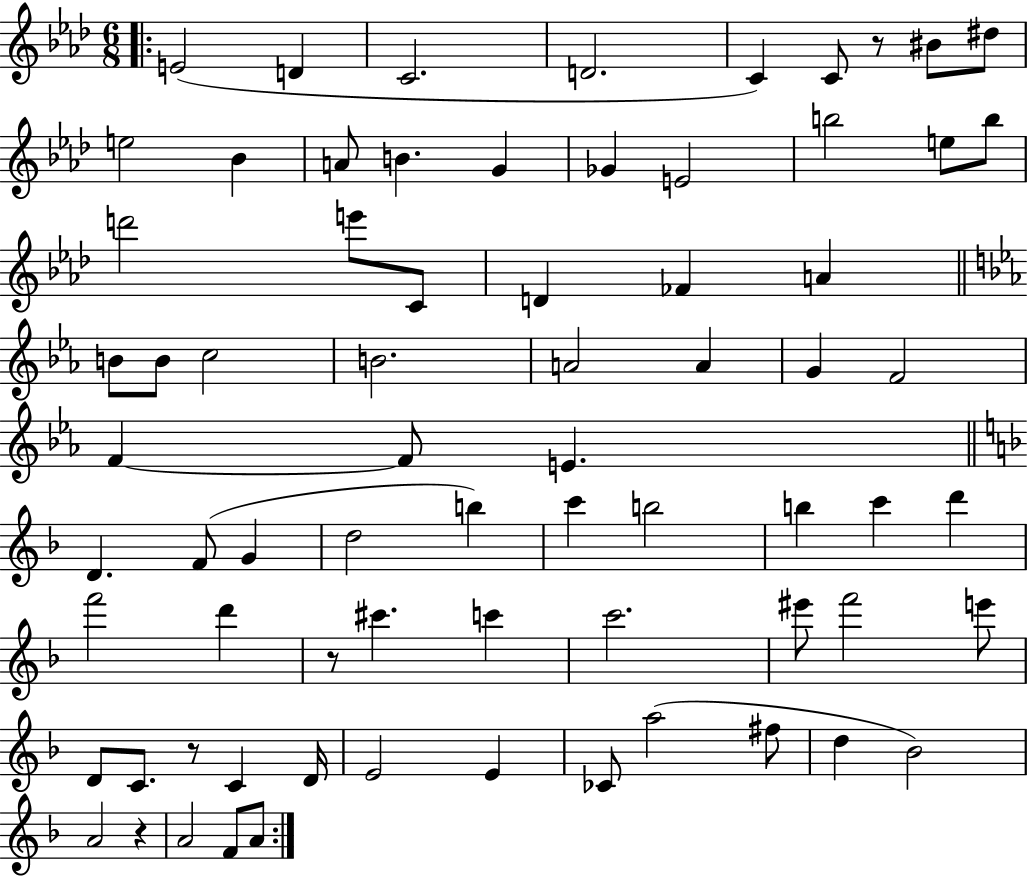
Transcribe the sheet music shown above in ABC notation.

X:1
T:
M:6/8
L:1/8
K:Ab
|: (=E4 =D2 | C6 | =D6 | C2) C z ^B ^d |
=e4 B2 | =A =B3 G2 | _G2 =E4 | =b4 =e =b |
=d'4 =e' C | =D2 _F2 =A2 ||
K:Cm
=B =B c4 | =B6 | =A4 =A2 | G2 F4 |
F2- F =E3 ||
K:Dm
D3 (F G2 | d4 =b2) | c'2 =b4 | =b2 c'2 d'2 |
f'4 d'2 | z ^c'3 =c'2 | c'6 | ^e' f'4 =e' |
D C3/2 z C2 D/2 | E4 E2 | _C (a4 ^f | d2 B4) |
A4 z2 | A4 F A :|